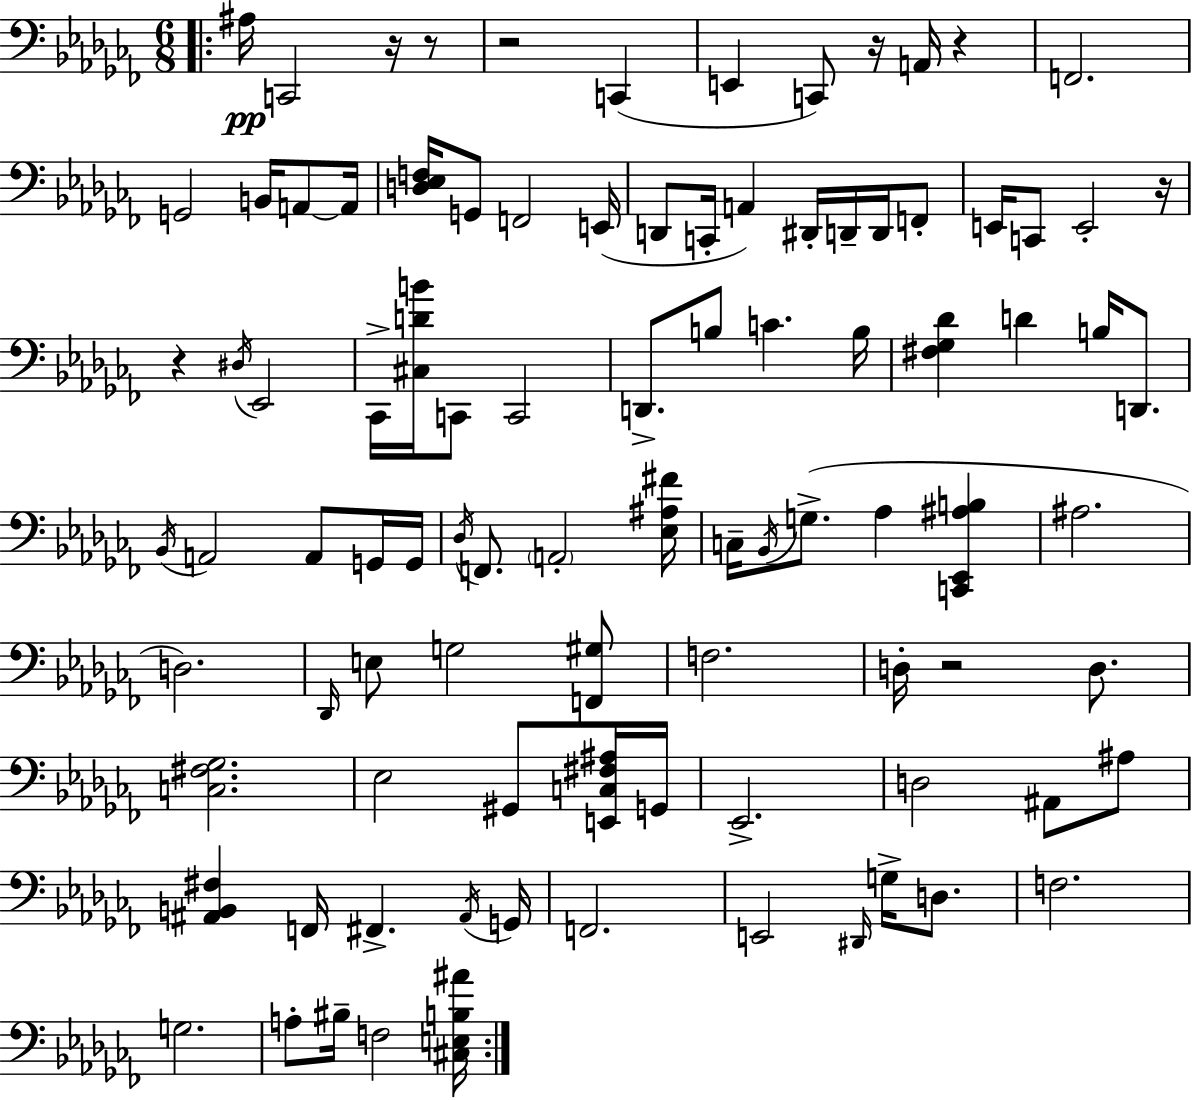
A#3/s C2/h R/s R/e R/h C2/q E2/q C2/e R/s A2/s R/q F2/h. G2/h B2/s A2/e A2/s [D3,Eb3,F3]/s G2/e F2/h E2/s D2/e C2/s A2/q D#2/s D2/s D2/s F2/e E2/s C2/e E2/h R/s R/q {D#3/s} Eb2/h Cb2/s [C#3,D4,B4]/s C2/e C2/h D2/e. B3/e C4/q. B3/s [F#3,Gb3,Db4]/q D4/q B3/s D2/e. {Bb2/s} A2/h A2/e G2/s G2/s {Db3/s} F2/e. A2/h [Eb3,A#3,F#4]/s C3/s {Bb2/s} G3/e. Ab3/q [C2,Eb2,A#3,B3]/q A#3/h. D3/h. {Db2/s} E3/e G3/h [F2,G#3]/e F3/h. D3/s R/h D3/e. [C3,F#3,Gb3]/h. Eb3/h G#2/e [E2,C3,F#3,A#3]/s G2/s Eb2/h. D3/h A#2/e A#3/e [A#2,B2,F#3]/q F2/s F#2/q. {A#2/s} G2/s F2/h. E2/h {D#2/s} G3/s D3/e. F3/h. G3/h. A3/e B#3/s F3/h [C#3,E3,B3,A#4]/s